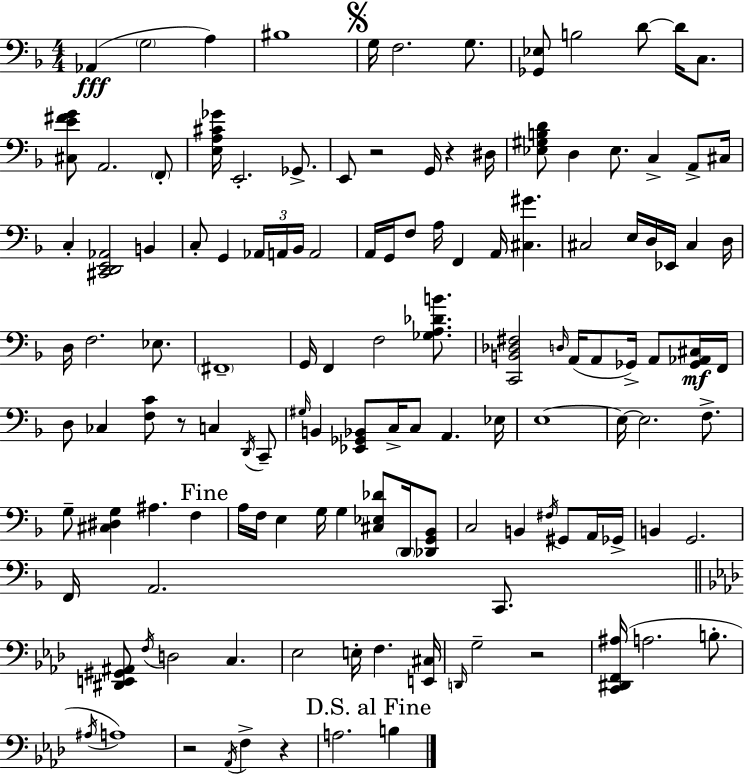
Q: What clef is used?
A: bass